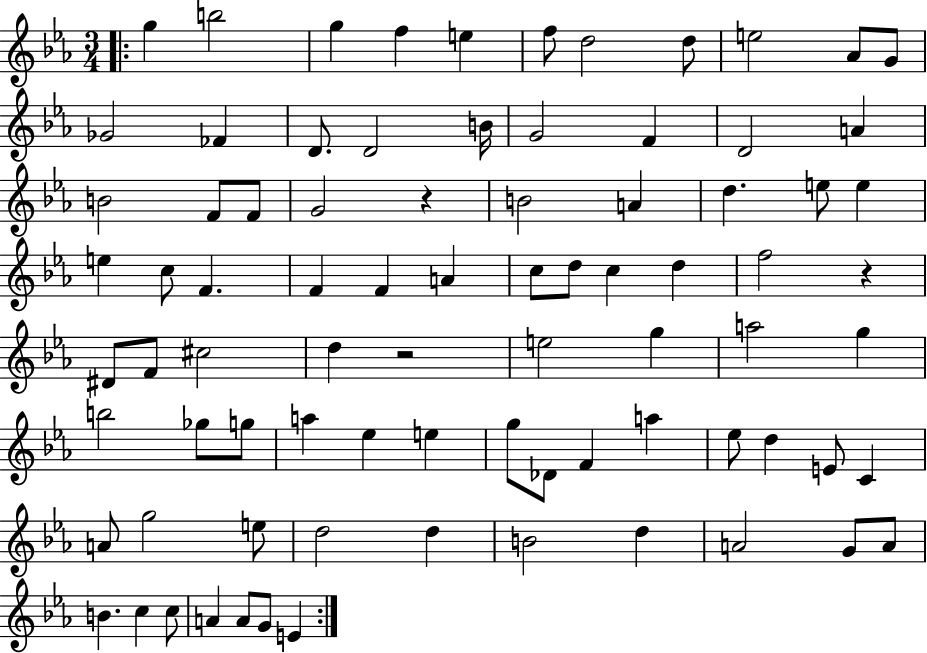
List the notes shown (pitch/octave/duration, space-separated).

G5/q B5/h G5/q F5/q E5/q F5/e D5/h D5/e E5/h Ab4/e G4/e Gb4/h Fb4/q D4/e. D4/h B4/s G4/h F4/q D4/h A4/q B4/h F4/e F4/e G4/h R/q B4/h A4/q D5/q. E5/e E5/q E5/q C5/e F4/q. F4/q F4/q A4/q C5/e D5/e C5/q D5/q F5/h R/q D#4/e F4/e C#5/h D5/q R/h E5/h G5/q A5/h G5/q B5/h Gb5/e G5/e A5/q Eb5/q E5/q G5/e Db4/e F4/q A5/q Eb5/e D5/q E4/e C4/q A4/e G5/h E5/e D5/h D5/q B4/h D5/q A4/h G4/e A4/e B4/q. C5/q C5/e A4/q A4/e G4/e E4/q